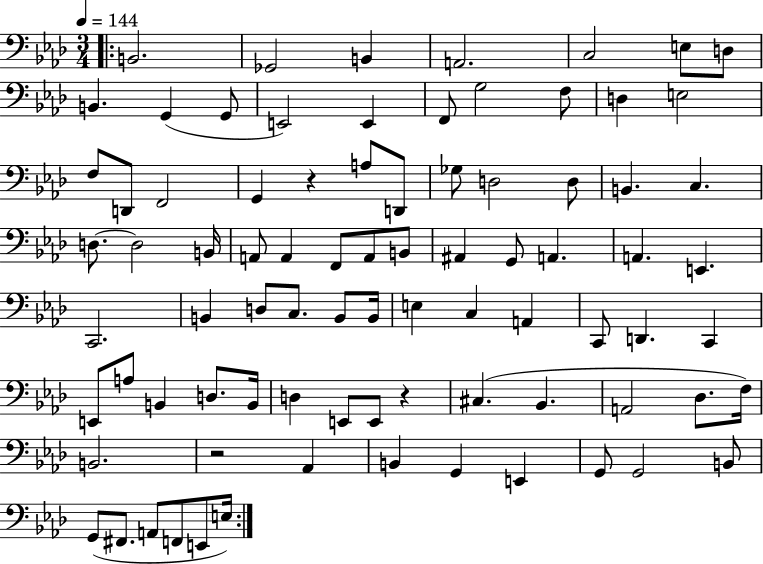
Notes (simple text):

B2/h. Gb2/h B2/q A2/h. C3/h E3/e D3/e B2/q. G2/q G2/e E2/h E2/q F2/e G3/h F3/e D3/q E3/h F3/e D2/e F2/h G2/q R/q A3/e D2/e Gb3/e D3/h D3/e B2/q. C3/q. D3/e. D3/h B2/s A2/e A2/q F2/e A2/e B2/e A#2/q G2/e A2/q. A2/q. E2/q. C2/h. B2/q D3/e C3/e. B2/e B2/s E3/q C3/q A2/q C2/e D2/q. C2/q E2/e A3/e B2/q D3/e. B2/s D3/q E2/e E2/e R/q C#3/q. Bb2/q. A2/h Db3/e. F3/s B2/h. R/h Ab2/q B2/q G2/q E2/q G2/e G2/h B2/e G2/e F#2/e. A2/e F2/e E2/e E3/s